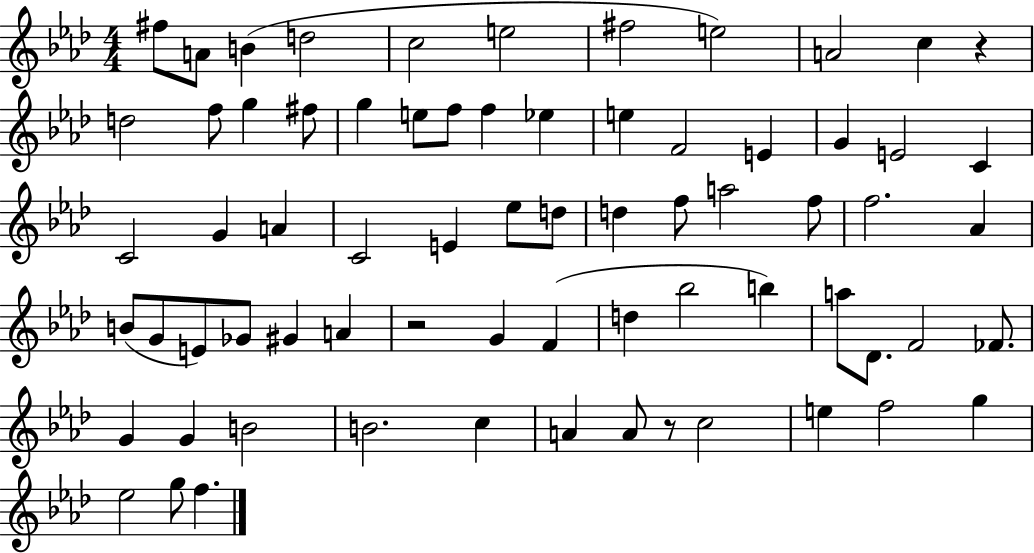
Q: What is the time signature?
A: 4/4